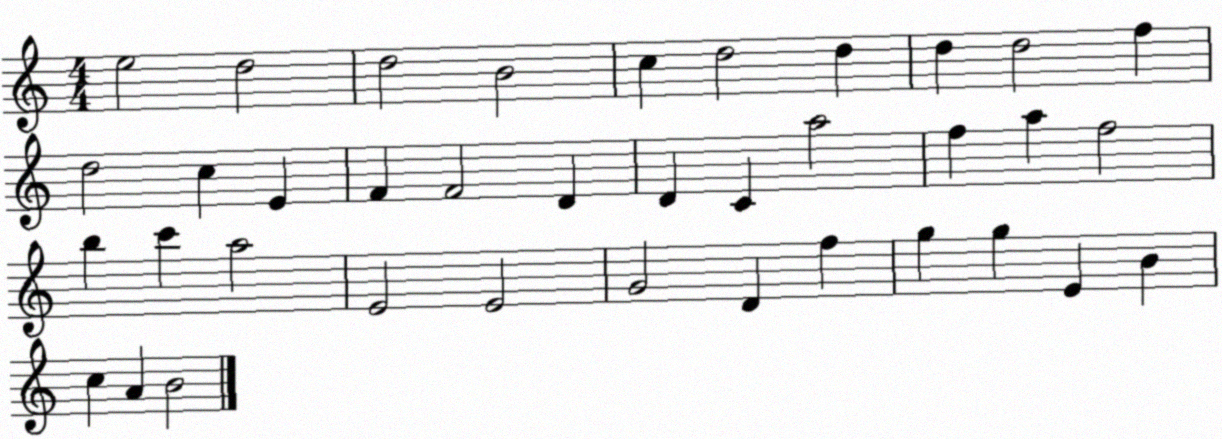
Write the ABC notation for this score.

X:1
T:
M:4/4
L:1/8
K:C
e4 d4 | d4 B4 | c2 d4 d2 | d2 d4 f2 |
d4 c2 E2 | F2 F4 D2 | D2 C2 a4 | f2 a2 f4 |
b2 c'2 a4 | E4 E4 | G4 D2 f2 | g2 g2 E2 B2 |
c2 A2 B4 |]